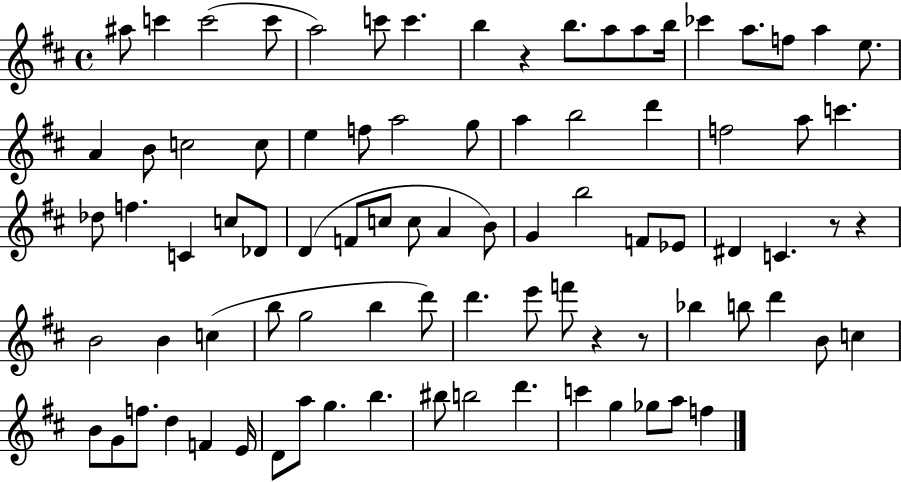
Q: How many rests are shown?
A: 5